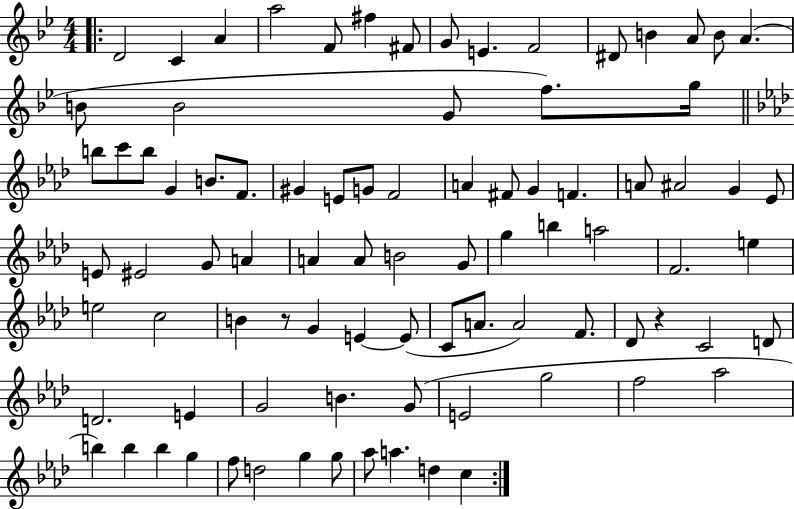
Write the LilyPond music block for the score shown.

{
  \clef treble
  \numericTimeSignature
  \time 4/4
  \key bes \major
  \repeat volta 2 { \bar ".|:" d'2 c'4 a'4 | a''2 f'8 fis''4 fis'8 | g'8 e'4. f'2 | dis'8 b'4 a'8 b'8 a'4.( | \break b'8 b'2 g'8 f''8.) g''16 | \bar "||" \break \key f \minor b''8 c'''8 b''8 g'4 b'8. f'8. | gis'4 e'8 g'8 f'2 | a'4 fis'8 g'4 f'4. | a'8 ais'2 g'4 ees'8 | \break e'8 eis'2 g'8 a'4 | a'4 a'8 b'2 g'8 | g''4 b''4 a''2 | f'2. e''4 | \break e''2 c''2 | b'4 r8 g'4 e'4~ e'8( | c'8 a'8. a'2) f'8. | des'8 r4 c'2 d'8 | \break d'2. e'4 | g'2 b'4. g'8( | e'2 g''2 | f''2 aes''2 | \break b''4) b''4 b''4 g''4 | f''8 d''2 g''4 g''8 | aes''8 a''4. d''4 c''4 | }
}